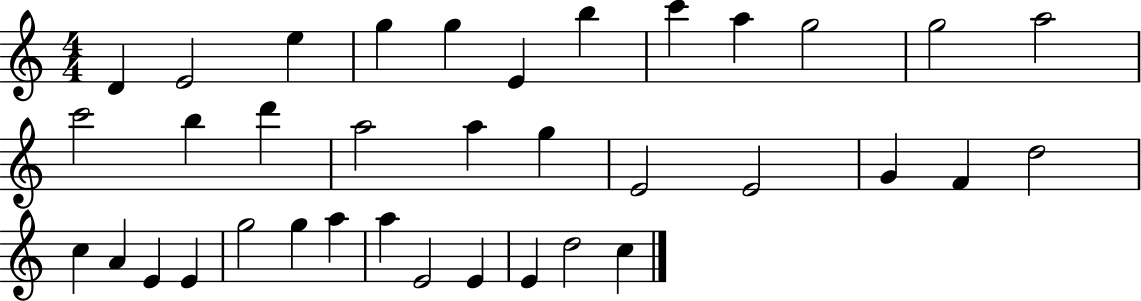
X:1
T:
M:4/4
L:1/8
K:C
D2 E4 e2 | g2 g2 E2 b2 | c'2 a2 g4 | g4 a4 |
c'4 b2 d'2 | a4 a2 g2 | E4 E4 | G2 F2 d4 |
c2 A2 E2 E2 | g4 g2 a2 | a2 E4 E2 | E2 d4 c2 |]